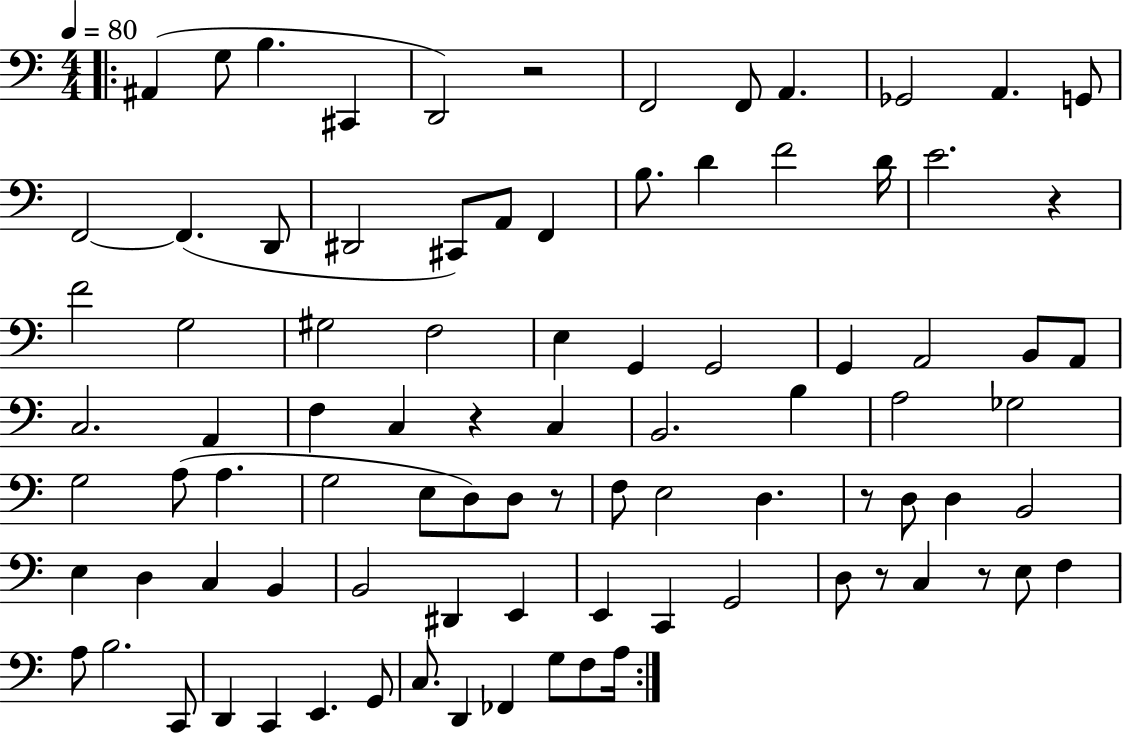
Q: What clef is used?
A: bass